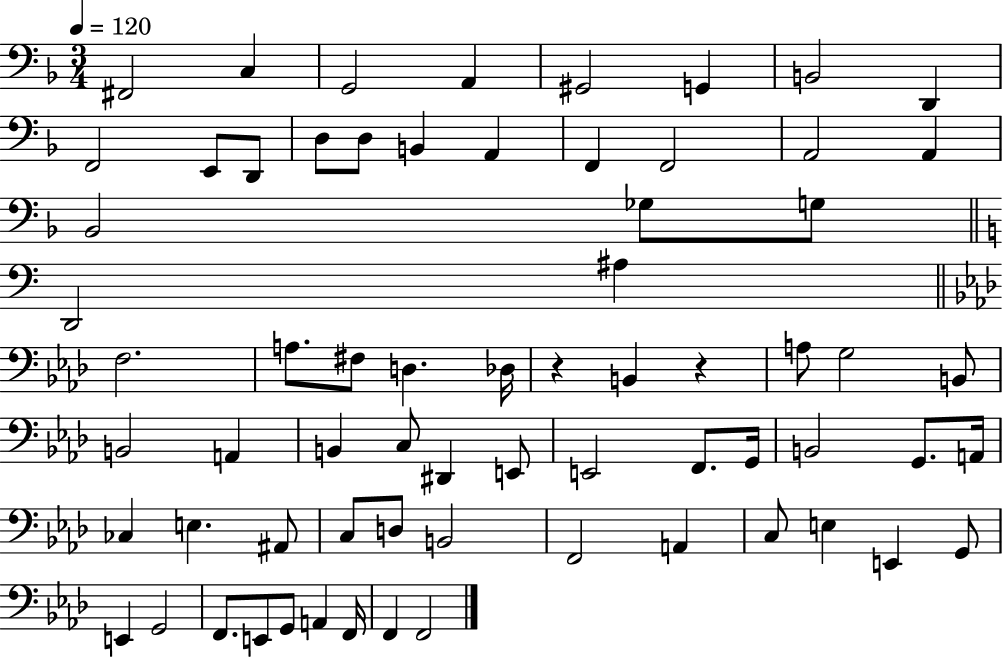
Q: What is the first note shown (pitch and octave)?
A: F#2